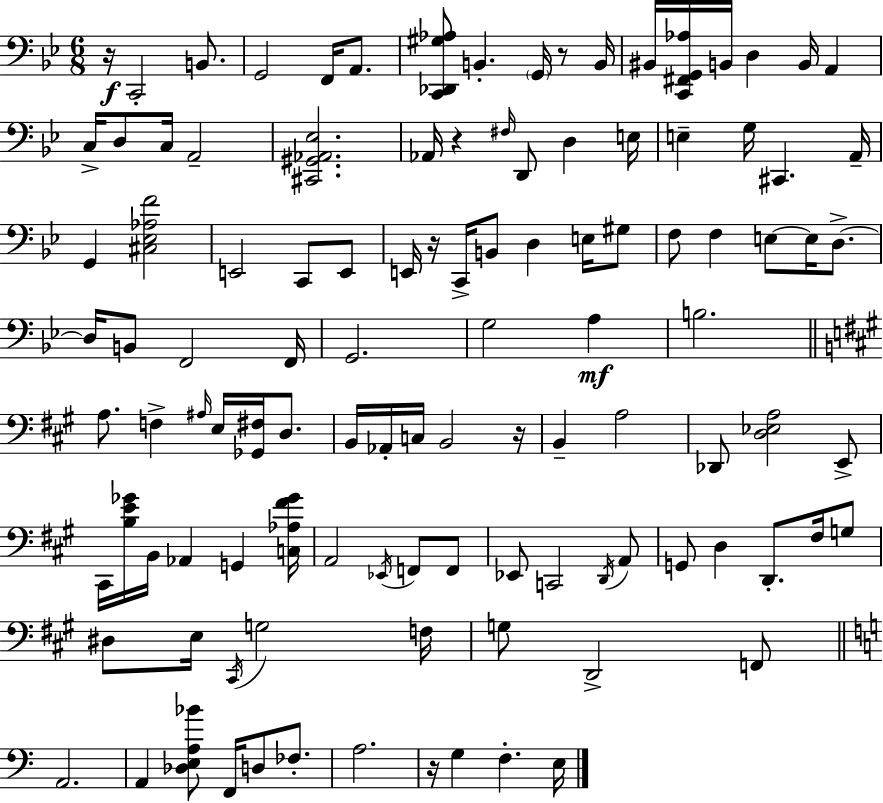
{
  \clef bass
  \numericTimeSignature
  \time 6/8
  \key bes \major
  r16\f c,2-. b,8. | g,2 f,16 a,8. | <c, des, gis aes>8 b,4.-. \parenthesize g,16 r8 b,16 | bis,16 <c, fis, g, aes>16 b,16 d4 b,16 a,4 | \break c16-> d8 c16 a,2-- | <cis, gis, aes, ees>2. | aes,16 r4 \grace { fis16 } d,8 d4 e16 | e4-- g16 cis,4. a,16-- | \break g,4 <cis ees aes f'>2 | e,2 c,8 e,8 | e,16 r16 c,16-> b,8 d4 e16 gis8 | f8 f4 e8~ e16 d8.->~ | \break d16 b,8 f,2 f,16 | g,2. | g2 a4\mf | b2. | \break \bar "||" \break \key a \major a8. f4-> \grace { ais16 } e16 <ges, fis>16 d8. | b,16 aes,16-. c16 b,2 r16 | b,4-- a2 | des,8 <d ees a>2 e,8-> | \break cis,16 <b e' ges'>16 b,16 aes,4 g,4 <c aes fis' ges'>16 | a,2 \acciaccatura { ees,16 } f,8 f,8 | ees,8 c,2 \acciaccatura { d,16 } a,8 | g,8 d4 d,8.-. fis16 g8 | \break dis8 e16 \acciaccatura { cis,16 } g2 f16 | g8 d,2-> f,8 | \bar "||" \break \key c \major a,2. | a,4 <des e a bes'>8 f,16 d8 fes8.-. | a2. | r16 g4 f4.-. e16 | \break \bar "|."
}